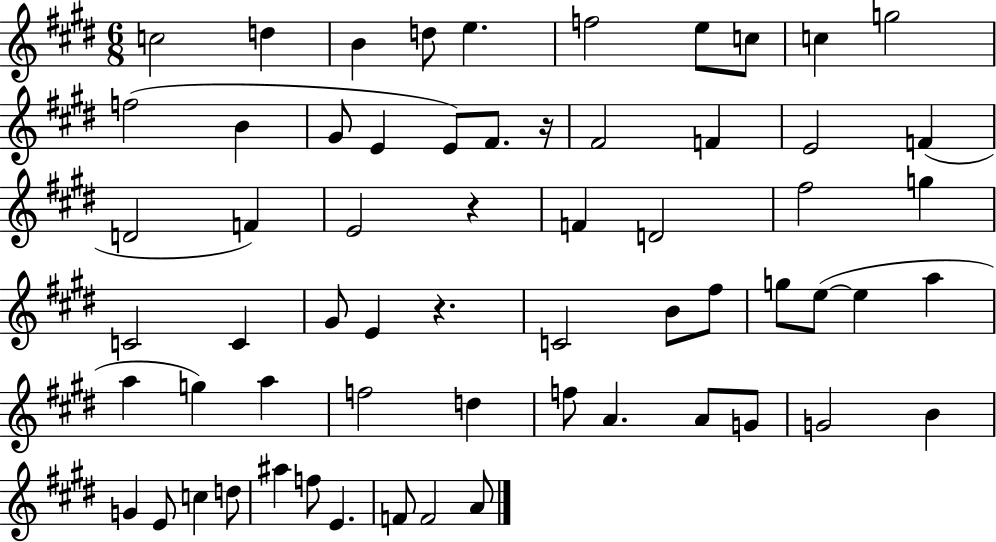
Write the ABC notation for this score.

X:1
T:
M:6/8
L:1/8
K:E
=c4 =d2 | B2 =d e3 | =f4 e =c | =c2 =g4 |
(=f4 B2 | G E2 E) F3/2 z/2 | F4 =F2 | E4 (=F2 |
=D4 =F2) | E4 z2 | =F2 =D4 | f4 =g2 |
=C4 =C2 | G E2 z3 | =C4 B f | =g (e- e2 a2 |
a2 =g2) a2 | =f4 =d2 | =f A3 A =G | =G4 B2 |
=G2 E =c2 =d | ^a2 =f E3 | =F =F4 A |]